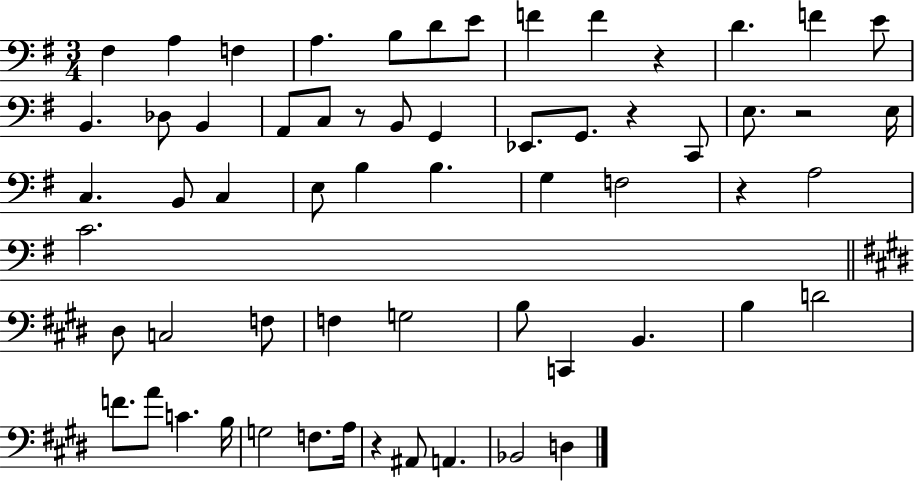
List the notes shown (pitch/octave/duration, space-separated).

F#3/q A3/q F3/q A3/q. B3/e D4/e E4/e F4/q F4/q R/q D4/q. F4/q E4/e B2/q. Db3/e B2/q A2/e C3/e R/e B2/e G2/q Eb2/e. G2/e. R/q C2/e E3/e. R/h E3/s C3/q. B2/e C3/q E3/e B3/q B3/q. G3/q F3/h R/q A3/h C4/h. D#3/e C3/h F3/e F3/q G3/h B3/e C2/q B2/q. B3/q D4/h F4/e. A4/e C4/q. B3/s G3/h F3/e. A3/s R/q A#2/e A2/q. Bb2/h D3/q